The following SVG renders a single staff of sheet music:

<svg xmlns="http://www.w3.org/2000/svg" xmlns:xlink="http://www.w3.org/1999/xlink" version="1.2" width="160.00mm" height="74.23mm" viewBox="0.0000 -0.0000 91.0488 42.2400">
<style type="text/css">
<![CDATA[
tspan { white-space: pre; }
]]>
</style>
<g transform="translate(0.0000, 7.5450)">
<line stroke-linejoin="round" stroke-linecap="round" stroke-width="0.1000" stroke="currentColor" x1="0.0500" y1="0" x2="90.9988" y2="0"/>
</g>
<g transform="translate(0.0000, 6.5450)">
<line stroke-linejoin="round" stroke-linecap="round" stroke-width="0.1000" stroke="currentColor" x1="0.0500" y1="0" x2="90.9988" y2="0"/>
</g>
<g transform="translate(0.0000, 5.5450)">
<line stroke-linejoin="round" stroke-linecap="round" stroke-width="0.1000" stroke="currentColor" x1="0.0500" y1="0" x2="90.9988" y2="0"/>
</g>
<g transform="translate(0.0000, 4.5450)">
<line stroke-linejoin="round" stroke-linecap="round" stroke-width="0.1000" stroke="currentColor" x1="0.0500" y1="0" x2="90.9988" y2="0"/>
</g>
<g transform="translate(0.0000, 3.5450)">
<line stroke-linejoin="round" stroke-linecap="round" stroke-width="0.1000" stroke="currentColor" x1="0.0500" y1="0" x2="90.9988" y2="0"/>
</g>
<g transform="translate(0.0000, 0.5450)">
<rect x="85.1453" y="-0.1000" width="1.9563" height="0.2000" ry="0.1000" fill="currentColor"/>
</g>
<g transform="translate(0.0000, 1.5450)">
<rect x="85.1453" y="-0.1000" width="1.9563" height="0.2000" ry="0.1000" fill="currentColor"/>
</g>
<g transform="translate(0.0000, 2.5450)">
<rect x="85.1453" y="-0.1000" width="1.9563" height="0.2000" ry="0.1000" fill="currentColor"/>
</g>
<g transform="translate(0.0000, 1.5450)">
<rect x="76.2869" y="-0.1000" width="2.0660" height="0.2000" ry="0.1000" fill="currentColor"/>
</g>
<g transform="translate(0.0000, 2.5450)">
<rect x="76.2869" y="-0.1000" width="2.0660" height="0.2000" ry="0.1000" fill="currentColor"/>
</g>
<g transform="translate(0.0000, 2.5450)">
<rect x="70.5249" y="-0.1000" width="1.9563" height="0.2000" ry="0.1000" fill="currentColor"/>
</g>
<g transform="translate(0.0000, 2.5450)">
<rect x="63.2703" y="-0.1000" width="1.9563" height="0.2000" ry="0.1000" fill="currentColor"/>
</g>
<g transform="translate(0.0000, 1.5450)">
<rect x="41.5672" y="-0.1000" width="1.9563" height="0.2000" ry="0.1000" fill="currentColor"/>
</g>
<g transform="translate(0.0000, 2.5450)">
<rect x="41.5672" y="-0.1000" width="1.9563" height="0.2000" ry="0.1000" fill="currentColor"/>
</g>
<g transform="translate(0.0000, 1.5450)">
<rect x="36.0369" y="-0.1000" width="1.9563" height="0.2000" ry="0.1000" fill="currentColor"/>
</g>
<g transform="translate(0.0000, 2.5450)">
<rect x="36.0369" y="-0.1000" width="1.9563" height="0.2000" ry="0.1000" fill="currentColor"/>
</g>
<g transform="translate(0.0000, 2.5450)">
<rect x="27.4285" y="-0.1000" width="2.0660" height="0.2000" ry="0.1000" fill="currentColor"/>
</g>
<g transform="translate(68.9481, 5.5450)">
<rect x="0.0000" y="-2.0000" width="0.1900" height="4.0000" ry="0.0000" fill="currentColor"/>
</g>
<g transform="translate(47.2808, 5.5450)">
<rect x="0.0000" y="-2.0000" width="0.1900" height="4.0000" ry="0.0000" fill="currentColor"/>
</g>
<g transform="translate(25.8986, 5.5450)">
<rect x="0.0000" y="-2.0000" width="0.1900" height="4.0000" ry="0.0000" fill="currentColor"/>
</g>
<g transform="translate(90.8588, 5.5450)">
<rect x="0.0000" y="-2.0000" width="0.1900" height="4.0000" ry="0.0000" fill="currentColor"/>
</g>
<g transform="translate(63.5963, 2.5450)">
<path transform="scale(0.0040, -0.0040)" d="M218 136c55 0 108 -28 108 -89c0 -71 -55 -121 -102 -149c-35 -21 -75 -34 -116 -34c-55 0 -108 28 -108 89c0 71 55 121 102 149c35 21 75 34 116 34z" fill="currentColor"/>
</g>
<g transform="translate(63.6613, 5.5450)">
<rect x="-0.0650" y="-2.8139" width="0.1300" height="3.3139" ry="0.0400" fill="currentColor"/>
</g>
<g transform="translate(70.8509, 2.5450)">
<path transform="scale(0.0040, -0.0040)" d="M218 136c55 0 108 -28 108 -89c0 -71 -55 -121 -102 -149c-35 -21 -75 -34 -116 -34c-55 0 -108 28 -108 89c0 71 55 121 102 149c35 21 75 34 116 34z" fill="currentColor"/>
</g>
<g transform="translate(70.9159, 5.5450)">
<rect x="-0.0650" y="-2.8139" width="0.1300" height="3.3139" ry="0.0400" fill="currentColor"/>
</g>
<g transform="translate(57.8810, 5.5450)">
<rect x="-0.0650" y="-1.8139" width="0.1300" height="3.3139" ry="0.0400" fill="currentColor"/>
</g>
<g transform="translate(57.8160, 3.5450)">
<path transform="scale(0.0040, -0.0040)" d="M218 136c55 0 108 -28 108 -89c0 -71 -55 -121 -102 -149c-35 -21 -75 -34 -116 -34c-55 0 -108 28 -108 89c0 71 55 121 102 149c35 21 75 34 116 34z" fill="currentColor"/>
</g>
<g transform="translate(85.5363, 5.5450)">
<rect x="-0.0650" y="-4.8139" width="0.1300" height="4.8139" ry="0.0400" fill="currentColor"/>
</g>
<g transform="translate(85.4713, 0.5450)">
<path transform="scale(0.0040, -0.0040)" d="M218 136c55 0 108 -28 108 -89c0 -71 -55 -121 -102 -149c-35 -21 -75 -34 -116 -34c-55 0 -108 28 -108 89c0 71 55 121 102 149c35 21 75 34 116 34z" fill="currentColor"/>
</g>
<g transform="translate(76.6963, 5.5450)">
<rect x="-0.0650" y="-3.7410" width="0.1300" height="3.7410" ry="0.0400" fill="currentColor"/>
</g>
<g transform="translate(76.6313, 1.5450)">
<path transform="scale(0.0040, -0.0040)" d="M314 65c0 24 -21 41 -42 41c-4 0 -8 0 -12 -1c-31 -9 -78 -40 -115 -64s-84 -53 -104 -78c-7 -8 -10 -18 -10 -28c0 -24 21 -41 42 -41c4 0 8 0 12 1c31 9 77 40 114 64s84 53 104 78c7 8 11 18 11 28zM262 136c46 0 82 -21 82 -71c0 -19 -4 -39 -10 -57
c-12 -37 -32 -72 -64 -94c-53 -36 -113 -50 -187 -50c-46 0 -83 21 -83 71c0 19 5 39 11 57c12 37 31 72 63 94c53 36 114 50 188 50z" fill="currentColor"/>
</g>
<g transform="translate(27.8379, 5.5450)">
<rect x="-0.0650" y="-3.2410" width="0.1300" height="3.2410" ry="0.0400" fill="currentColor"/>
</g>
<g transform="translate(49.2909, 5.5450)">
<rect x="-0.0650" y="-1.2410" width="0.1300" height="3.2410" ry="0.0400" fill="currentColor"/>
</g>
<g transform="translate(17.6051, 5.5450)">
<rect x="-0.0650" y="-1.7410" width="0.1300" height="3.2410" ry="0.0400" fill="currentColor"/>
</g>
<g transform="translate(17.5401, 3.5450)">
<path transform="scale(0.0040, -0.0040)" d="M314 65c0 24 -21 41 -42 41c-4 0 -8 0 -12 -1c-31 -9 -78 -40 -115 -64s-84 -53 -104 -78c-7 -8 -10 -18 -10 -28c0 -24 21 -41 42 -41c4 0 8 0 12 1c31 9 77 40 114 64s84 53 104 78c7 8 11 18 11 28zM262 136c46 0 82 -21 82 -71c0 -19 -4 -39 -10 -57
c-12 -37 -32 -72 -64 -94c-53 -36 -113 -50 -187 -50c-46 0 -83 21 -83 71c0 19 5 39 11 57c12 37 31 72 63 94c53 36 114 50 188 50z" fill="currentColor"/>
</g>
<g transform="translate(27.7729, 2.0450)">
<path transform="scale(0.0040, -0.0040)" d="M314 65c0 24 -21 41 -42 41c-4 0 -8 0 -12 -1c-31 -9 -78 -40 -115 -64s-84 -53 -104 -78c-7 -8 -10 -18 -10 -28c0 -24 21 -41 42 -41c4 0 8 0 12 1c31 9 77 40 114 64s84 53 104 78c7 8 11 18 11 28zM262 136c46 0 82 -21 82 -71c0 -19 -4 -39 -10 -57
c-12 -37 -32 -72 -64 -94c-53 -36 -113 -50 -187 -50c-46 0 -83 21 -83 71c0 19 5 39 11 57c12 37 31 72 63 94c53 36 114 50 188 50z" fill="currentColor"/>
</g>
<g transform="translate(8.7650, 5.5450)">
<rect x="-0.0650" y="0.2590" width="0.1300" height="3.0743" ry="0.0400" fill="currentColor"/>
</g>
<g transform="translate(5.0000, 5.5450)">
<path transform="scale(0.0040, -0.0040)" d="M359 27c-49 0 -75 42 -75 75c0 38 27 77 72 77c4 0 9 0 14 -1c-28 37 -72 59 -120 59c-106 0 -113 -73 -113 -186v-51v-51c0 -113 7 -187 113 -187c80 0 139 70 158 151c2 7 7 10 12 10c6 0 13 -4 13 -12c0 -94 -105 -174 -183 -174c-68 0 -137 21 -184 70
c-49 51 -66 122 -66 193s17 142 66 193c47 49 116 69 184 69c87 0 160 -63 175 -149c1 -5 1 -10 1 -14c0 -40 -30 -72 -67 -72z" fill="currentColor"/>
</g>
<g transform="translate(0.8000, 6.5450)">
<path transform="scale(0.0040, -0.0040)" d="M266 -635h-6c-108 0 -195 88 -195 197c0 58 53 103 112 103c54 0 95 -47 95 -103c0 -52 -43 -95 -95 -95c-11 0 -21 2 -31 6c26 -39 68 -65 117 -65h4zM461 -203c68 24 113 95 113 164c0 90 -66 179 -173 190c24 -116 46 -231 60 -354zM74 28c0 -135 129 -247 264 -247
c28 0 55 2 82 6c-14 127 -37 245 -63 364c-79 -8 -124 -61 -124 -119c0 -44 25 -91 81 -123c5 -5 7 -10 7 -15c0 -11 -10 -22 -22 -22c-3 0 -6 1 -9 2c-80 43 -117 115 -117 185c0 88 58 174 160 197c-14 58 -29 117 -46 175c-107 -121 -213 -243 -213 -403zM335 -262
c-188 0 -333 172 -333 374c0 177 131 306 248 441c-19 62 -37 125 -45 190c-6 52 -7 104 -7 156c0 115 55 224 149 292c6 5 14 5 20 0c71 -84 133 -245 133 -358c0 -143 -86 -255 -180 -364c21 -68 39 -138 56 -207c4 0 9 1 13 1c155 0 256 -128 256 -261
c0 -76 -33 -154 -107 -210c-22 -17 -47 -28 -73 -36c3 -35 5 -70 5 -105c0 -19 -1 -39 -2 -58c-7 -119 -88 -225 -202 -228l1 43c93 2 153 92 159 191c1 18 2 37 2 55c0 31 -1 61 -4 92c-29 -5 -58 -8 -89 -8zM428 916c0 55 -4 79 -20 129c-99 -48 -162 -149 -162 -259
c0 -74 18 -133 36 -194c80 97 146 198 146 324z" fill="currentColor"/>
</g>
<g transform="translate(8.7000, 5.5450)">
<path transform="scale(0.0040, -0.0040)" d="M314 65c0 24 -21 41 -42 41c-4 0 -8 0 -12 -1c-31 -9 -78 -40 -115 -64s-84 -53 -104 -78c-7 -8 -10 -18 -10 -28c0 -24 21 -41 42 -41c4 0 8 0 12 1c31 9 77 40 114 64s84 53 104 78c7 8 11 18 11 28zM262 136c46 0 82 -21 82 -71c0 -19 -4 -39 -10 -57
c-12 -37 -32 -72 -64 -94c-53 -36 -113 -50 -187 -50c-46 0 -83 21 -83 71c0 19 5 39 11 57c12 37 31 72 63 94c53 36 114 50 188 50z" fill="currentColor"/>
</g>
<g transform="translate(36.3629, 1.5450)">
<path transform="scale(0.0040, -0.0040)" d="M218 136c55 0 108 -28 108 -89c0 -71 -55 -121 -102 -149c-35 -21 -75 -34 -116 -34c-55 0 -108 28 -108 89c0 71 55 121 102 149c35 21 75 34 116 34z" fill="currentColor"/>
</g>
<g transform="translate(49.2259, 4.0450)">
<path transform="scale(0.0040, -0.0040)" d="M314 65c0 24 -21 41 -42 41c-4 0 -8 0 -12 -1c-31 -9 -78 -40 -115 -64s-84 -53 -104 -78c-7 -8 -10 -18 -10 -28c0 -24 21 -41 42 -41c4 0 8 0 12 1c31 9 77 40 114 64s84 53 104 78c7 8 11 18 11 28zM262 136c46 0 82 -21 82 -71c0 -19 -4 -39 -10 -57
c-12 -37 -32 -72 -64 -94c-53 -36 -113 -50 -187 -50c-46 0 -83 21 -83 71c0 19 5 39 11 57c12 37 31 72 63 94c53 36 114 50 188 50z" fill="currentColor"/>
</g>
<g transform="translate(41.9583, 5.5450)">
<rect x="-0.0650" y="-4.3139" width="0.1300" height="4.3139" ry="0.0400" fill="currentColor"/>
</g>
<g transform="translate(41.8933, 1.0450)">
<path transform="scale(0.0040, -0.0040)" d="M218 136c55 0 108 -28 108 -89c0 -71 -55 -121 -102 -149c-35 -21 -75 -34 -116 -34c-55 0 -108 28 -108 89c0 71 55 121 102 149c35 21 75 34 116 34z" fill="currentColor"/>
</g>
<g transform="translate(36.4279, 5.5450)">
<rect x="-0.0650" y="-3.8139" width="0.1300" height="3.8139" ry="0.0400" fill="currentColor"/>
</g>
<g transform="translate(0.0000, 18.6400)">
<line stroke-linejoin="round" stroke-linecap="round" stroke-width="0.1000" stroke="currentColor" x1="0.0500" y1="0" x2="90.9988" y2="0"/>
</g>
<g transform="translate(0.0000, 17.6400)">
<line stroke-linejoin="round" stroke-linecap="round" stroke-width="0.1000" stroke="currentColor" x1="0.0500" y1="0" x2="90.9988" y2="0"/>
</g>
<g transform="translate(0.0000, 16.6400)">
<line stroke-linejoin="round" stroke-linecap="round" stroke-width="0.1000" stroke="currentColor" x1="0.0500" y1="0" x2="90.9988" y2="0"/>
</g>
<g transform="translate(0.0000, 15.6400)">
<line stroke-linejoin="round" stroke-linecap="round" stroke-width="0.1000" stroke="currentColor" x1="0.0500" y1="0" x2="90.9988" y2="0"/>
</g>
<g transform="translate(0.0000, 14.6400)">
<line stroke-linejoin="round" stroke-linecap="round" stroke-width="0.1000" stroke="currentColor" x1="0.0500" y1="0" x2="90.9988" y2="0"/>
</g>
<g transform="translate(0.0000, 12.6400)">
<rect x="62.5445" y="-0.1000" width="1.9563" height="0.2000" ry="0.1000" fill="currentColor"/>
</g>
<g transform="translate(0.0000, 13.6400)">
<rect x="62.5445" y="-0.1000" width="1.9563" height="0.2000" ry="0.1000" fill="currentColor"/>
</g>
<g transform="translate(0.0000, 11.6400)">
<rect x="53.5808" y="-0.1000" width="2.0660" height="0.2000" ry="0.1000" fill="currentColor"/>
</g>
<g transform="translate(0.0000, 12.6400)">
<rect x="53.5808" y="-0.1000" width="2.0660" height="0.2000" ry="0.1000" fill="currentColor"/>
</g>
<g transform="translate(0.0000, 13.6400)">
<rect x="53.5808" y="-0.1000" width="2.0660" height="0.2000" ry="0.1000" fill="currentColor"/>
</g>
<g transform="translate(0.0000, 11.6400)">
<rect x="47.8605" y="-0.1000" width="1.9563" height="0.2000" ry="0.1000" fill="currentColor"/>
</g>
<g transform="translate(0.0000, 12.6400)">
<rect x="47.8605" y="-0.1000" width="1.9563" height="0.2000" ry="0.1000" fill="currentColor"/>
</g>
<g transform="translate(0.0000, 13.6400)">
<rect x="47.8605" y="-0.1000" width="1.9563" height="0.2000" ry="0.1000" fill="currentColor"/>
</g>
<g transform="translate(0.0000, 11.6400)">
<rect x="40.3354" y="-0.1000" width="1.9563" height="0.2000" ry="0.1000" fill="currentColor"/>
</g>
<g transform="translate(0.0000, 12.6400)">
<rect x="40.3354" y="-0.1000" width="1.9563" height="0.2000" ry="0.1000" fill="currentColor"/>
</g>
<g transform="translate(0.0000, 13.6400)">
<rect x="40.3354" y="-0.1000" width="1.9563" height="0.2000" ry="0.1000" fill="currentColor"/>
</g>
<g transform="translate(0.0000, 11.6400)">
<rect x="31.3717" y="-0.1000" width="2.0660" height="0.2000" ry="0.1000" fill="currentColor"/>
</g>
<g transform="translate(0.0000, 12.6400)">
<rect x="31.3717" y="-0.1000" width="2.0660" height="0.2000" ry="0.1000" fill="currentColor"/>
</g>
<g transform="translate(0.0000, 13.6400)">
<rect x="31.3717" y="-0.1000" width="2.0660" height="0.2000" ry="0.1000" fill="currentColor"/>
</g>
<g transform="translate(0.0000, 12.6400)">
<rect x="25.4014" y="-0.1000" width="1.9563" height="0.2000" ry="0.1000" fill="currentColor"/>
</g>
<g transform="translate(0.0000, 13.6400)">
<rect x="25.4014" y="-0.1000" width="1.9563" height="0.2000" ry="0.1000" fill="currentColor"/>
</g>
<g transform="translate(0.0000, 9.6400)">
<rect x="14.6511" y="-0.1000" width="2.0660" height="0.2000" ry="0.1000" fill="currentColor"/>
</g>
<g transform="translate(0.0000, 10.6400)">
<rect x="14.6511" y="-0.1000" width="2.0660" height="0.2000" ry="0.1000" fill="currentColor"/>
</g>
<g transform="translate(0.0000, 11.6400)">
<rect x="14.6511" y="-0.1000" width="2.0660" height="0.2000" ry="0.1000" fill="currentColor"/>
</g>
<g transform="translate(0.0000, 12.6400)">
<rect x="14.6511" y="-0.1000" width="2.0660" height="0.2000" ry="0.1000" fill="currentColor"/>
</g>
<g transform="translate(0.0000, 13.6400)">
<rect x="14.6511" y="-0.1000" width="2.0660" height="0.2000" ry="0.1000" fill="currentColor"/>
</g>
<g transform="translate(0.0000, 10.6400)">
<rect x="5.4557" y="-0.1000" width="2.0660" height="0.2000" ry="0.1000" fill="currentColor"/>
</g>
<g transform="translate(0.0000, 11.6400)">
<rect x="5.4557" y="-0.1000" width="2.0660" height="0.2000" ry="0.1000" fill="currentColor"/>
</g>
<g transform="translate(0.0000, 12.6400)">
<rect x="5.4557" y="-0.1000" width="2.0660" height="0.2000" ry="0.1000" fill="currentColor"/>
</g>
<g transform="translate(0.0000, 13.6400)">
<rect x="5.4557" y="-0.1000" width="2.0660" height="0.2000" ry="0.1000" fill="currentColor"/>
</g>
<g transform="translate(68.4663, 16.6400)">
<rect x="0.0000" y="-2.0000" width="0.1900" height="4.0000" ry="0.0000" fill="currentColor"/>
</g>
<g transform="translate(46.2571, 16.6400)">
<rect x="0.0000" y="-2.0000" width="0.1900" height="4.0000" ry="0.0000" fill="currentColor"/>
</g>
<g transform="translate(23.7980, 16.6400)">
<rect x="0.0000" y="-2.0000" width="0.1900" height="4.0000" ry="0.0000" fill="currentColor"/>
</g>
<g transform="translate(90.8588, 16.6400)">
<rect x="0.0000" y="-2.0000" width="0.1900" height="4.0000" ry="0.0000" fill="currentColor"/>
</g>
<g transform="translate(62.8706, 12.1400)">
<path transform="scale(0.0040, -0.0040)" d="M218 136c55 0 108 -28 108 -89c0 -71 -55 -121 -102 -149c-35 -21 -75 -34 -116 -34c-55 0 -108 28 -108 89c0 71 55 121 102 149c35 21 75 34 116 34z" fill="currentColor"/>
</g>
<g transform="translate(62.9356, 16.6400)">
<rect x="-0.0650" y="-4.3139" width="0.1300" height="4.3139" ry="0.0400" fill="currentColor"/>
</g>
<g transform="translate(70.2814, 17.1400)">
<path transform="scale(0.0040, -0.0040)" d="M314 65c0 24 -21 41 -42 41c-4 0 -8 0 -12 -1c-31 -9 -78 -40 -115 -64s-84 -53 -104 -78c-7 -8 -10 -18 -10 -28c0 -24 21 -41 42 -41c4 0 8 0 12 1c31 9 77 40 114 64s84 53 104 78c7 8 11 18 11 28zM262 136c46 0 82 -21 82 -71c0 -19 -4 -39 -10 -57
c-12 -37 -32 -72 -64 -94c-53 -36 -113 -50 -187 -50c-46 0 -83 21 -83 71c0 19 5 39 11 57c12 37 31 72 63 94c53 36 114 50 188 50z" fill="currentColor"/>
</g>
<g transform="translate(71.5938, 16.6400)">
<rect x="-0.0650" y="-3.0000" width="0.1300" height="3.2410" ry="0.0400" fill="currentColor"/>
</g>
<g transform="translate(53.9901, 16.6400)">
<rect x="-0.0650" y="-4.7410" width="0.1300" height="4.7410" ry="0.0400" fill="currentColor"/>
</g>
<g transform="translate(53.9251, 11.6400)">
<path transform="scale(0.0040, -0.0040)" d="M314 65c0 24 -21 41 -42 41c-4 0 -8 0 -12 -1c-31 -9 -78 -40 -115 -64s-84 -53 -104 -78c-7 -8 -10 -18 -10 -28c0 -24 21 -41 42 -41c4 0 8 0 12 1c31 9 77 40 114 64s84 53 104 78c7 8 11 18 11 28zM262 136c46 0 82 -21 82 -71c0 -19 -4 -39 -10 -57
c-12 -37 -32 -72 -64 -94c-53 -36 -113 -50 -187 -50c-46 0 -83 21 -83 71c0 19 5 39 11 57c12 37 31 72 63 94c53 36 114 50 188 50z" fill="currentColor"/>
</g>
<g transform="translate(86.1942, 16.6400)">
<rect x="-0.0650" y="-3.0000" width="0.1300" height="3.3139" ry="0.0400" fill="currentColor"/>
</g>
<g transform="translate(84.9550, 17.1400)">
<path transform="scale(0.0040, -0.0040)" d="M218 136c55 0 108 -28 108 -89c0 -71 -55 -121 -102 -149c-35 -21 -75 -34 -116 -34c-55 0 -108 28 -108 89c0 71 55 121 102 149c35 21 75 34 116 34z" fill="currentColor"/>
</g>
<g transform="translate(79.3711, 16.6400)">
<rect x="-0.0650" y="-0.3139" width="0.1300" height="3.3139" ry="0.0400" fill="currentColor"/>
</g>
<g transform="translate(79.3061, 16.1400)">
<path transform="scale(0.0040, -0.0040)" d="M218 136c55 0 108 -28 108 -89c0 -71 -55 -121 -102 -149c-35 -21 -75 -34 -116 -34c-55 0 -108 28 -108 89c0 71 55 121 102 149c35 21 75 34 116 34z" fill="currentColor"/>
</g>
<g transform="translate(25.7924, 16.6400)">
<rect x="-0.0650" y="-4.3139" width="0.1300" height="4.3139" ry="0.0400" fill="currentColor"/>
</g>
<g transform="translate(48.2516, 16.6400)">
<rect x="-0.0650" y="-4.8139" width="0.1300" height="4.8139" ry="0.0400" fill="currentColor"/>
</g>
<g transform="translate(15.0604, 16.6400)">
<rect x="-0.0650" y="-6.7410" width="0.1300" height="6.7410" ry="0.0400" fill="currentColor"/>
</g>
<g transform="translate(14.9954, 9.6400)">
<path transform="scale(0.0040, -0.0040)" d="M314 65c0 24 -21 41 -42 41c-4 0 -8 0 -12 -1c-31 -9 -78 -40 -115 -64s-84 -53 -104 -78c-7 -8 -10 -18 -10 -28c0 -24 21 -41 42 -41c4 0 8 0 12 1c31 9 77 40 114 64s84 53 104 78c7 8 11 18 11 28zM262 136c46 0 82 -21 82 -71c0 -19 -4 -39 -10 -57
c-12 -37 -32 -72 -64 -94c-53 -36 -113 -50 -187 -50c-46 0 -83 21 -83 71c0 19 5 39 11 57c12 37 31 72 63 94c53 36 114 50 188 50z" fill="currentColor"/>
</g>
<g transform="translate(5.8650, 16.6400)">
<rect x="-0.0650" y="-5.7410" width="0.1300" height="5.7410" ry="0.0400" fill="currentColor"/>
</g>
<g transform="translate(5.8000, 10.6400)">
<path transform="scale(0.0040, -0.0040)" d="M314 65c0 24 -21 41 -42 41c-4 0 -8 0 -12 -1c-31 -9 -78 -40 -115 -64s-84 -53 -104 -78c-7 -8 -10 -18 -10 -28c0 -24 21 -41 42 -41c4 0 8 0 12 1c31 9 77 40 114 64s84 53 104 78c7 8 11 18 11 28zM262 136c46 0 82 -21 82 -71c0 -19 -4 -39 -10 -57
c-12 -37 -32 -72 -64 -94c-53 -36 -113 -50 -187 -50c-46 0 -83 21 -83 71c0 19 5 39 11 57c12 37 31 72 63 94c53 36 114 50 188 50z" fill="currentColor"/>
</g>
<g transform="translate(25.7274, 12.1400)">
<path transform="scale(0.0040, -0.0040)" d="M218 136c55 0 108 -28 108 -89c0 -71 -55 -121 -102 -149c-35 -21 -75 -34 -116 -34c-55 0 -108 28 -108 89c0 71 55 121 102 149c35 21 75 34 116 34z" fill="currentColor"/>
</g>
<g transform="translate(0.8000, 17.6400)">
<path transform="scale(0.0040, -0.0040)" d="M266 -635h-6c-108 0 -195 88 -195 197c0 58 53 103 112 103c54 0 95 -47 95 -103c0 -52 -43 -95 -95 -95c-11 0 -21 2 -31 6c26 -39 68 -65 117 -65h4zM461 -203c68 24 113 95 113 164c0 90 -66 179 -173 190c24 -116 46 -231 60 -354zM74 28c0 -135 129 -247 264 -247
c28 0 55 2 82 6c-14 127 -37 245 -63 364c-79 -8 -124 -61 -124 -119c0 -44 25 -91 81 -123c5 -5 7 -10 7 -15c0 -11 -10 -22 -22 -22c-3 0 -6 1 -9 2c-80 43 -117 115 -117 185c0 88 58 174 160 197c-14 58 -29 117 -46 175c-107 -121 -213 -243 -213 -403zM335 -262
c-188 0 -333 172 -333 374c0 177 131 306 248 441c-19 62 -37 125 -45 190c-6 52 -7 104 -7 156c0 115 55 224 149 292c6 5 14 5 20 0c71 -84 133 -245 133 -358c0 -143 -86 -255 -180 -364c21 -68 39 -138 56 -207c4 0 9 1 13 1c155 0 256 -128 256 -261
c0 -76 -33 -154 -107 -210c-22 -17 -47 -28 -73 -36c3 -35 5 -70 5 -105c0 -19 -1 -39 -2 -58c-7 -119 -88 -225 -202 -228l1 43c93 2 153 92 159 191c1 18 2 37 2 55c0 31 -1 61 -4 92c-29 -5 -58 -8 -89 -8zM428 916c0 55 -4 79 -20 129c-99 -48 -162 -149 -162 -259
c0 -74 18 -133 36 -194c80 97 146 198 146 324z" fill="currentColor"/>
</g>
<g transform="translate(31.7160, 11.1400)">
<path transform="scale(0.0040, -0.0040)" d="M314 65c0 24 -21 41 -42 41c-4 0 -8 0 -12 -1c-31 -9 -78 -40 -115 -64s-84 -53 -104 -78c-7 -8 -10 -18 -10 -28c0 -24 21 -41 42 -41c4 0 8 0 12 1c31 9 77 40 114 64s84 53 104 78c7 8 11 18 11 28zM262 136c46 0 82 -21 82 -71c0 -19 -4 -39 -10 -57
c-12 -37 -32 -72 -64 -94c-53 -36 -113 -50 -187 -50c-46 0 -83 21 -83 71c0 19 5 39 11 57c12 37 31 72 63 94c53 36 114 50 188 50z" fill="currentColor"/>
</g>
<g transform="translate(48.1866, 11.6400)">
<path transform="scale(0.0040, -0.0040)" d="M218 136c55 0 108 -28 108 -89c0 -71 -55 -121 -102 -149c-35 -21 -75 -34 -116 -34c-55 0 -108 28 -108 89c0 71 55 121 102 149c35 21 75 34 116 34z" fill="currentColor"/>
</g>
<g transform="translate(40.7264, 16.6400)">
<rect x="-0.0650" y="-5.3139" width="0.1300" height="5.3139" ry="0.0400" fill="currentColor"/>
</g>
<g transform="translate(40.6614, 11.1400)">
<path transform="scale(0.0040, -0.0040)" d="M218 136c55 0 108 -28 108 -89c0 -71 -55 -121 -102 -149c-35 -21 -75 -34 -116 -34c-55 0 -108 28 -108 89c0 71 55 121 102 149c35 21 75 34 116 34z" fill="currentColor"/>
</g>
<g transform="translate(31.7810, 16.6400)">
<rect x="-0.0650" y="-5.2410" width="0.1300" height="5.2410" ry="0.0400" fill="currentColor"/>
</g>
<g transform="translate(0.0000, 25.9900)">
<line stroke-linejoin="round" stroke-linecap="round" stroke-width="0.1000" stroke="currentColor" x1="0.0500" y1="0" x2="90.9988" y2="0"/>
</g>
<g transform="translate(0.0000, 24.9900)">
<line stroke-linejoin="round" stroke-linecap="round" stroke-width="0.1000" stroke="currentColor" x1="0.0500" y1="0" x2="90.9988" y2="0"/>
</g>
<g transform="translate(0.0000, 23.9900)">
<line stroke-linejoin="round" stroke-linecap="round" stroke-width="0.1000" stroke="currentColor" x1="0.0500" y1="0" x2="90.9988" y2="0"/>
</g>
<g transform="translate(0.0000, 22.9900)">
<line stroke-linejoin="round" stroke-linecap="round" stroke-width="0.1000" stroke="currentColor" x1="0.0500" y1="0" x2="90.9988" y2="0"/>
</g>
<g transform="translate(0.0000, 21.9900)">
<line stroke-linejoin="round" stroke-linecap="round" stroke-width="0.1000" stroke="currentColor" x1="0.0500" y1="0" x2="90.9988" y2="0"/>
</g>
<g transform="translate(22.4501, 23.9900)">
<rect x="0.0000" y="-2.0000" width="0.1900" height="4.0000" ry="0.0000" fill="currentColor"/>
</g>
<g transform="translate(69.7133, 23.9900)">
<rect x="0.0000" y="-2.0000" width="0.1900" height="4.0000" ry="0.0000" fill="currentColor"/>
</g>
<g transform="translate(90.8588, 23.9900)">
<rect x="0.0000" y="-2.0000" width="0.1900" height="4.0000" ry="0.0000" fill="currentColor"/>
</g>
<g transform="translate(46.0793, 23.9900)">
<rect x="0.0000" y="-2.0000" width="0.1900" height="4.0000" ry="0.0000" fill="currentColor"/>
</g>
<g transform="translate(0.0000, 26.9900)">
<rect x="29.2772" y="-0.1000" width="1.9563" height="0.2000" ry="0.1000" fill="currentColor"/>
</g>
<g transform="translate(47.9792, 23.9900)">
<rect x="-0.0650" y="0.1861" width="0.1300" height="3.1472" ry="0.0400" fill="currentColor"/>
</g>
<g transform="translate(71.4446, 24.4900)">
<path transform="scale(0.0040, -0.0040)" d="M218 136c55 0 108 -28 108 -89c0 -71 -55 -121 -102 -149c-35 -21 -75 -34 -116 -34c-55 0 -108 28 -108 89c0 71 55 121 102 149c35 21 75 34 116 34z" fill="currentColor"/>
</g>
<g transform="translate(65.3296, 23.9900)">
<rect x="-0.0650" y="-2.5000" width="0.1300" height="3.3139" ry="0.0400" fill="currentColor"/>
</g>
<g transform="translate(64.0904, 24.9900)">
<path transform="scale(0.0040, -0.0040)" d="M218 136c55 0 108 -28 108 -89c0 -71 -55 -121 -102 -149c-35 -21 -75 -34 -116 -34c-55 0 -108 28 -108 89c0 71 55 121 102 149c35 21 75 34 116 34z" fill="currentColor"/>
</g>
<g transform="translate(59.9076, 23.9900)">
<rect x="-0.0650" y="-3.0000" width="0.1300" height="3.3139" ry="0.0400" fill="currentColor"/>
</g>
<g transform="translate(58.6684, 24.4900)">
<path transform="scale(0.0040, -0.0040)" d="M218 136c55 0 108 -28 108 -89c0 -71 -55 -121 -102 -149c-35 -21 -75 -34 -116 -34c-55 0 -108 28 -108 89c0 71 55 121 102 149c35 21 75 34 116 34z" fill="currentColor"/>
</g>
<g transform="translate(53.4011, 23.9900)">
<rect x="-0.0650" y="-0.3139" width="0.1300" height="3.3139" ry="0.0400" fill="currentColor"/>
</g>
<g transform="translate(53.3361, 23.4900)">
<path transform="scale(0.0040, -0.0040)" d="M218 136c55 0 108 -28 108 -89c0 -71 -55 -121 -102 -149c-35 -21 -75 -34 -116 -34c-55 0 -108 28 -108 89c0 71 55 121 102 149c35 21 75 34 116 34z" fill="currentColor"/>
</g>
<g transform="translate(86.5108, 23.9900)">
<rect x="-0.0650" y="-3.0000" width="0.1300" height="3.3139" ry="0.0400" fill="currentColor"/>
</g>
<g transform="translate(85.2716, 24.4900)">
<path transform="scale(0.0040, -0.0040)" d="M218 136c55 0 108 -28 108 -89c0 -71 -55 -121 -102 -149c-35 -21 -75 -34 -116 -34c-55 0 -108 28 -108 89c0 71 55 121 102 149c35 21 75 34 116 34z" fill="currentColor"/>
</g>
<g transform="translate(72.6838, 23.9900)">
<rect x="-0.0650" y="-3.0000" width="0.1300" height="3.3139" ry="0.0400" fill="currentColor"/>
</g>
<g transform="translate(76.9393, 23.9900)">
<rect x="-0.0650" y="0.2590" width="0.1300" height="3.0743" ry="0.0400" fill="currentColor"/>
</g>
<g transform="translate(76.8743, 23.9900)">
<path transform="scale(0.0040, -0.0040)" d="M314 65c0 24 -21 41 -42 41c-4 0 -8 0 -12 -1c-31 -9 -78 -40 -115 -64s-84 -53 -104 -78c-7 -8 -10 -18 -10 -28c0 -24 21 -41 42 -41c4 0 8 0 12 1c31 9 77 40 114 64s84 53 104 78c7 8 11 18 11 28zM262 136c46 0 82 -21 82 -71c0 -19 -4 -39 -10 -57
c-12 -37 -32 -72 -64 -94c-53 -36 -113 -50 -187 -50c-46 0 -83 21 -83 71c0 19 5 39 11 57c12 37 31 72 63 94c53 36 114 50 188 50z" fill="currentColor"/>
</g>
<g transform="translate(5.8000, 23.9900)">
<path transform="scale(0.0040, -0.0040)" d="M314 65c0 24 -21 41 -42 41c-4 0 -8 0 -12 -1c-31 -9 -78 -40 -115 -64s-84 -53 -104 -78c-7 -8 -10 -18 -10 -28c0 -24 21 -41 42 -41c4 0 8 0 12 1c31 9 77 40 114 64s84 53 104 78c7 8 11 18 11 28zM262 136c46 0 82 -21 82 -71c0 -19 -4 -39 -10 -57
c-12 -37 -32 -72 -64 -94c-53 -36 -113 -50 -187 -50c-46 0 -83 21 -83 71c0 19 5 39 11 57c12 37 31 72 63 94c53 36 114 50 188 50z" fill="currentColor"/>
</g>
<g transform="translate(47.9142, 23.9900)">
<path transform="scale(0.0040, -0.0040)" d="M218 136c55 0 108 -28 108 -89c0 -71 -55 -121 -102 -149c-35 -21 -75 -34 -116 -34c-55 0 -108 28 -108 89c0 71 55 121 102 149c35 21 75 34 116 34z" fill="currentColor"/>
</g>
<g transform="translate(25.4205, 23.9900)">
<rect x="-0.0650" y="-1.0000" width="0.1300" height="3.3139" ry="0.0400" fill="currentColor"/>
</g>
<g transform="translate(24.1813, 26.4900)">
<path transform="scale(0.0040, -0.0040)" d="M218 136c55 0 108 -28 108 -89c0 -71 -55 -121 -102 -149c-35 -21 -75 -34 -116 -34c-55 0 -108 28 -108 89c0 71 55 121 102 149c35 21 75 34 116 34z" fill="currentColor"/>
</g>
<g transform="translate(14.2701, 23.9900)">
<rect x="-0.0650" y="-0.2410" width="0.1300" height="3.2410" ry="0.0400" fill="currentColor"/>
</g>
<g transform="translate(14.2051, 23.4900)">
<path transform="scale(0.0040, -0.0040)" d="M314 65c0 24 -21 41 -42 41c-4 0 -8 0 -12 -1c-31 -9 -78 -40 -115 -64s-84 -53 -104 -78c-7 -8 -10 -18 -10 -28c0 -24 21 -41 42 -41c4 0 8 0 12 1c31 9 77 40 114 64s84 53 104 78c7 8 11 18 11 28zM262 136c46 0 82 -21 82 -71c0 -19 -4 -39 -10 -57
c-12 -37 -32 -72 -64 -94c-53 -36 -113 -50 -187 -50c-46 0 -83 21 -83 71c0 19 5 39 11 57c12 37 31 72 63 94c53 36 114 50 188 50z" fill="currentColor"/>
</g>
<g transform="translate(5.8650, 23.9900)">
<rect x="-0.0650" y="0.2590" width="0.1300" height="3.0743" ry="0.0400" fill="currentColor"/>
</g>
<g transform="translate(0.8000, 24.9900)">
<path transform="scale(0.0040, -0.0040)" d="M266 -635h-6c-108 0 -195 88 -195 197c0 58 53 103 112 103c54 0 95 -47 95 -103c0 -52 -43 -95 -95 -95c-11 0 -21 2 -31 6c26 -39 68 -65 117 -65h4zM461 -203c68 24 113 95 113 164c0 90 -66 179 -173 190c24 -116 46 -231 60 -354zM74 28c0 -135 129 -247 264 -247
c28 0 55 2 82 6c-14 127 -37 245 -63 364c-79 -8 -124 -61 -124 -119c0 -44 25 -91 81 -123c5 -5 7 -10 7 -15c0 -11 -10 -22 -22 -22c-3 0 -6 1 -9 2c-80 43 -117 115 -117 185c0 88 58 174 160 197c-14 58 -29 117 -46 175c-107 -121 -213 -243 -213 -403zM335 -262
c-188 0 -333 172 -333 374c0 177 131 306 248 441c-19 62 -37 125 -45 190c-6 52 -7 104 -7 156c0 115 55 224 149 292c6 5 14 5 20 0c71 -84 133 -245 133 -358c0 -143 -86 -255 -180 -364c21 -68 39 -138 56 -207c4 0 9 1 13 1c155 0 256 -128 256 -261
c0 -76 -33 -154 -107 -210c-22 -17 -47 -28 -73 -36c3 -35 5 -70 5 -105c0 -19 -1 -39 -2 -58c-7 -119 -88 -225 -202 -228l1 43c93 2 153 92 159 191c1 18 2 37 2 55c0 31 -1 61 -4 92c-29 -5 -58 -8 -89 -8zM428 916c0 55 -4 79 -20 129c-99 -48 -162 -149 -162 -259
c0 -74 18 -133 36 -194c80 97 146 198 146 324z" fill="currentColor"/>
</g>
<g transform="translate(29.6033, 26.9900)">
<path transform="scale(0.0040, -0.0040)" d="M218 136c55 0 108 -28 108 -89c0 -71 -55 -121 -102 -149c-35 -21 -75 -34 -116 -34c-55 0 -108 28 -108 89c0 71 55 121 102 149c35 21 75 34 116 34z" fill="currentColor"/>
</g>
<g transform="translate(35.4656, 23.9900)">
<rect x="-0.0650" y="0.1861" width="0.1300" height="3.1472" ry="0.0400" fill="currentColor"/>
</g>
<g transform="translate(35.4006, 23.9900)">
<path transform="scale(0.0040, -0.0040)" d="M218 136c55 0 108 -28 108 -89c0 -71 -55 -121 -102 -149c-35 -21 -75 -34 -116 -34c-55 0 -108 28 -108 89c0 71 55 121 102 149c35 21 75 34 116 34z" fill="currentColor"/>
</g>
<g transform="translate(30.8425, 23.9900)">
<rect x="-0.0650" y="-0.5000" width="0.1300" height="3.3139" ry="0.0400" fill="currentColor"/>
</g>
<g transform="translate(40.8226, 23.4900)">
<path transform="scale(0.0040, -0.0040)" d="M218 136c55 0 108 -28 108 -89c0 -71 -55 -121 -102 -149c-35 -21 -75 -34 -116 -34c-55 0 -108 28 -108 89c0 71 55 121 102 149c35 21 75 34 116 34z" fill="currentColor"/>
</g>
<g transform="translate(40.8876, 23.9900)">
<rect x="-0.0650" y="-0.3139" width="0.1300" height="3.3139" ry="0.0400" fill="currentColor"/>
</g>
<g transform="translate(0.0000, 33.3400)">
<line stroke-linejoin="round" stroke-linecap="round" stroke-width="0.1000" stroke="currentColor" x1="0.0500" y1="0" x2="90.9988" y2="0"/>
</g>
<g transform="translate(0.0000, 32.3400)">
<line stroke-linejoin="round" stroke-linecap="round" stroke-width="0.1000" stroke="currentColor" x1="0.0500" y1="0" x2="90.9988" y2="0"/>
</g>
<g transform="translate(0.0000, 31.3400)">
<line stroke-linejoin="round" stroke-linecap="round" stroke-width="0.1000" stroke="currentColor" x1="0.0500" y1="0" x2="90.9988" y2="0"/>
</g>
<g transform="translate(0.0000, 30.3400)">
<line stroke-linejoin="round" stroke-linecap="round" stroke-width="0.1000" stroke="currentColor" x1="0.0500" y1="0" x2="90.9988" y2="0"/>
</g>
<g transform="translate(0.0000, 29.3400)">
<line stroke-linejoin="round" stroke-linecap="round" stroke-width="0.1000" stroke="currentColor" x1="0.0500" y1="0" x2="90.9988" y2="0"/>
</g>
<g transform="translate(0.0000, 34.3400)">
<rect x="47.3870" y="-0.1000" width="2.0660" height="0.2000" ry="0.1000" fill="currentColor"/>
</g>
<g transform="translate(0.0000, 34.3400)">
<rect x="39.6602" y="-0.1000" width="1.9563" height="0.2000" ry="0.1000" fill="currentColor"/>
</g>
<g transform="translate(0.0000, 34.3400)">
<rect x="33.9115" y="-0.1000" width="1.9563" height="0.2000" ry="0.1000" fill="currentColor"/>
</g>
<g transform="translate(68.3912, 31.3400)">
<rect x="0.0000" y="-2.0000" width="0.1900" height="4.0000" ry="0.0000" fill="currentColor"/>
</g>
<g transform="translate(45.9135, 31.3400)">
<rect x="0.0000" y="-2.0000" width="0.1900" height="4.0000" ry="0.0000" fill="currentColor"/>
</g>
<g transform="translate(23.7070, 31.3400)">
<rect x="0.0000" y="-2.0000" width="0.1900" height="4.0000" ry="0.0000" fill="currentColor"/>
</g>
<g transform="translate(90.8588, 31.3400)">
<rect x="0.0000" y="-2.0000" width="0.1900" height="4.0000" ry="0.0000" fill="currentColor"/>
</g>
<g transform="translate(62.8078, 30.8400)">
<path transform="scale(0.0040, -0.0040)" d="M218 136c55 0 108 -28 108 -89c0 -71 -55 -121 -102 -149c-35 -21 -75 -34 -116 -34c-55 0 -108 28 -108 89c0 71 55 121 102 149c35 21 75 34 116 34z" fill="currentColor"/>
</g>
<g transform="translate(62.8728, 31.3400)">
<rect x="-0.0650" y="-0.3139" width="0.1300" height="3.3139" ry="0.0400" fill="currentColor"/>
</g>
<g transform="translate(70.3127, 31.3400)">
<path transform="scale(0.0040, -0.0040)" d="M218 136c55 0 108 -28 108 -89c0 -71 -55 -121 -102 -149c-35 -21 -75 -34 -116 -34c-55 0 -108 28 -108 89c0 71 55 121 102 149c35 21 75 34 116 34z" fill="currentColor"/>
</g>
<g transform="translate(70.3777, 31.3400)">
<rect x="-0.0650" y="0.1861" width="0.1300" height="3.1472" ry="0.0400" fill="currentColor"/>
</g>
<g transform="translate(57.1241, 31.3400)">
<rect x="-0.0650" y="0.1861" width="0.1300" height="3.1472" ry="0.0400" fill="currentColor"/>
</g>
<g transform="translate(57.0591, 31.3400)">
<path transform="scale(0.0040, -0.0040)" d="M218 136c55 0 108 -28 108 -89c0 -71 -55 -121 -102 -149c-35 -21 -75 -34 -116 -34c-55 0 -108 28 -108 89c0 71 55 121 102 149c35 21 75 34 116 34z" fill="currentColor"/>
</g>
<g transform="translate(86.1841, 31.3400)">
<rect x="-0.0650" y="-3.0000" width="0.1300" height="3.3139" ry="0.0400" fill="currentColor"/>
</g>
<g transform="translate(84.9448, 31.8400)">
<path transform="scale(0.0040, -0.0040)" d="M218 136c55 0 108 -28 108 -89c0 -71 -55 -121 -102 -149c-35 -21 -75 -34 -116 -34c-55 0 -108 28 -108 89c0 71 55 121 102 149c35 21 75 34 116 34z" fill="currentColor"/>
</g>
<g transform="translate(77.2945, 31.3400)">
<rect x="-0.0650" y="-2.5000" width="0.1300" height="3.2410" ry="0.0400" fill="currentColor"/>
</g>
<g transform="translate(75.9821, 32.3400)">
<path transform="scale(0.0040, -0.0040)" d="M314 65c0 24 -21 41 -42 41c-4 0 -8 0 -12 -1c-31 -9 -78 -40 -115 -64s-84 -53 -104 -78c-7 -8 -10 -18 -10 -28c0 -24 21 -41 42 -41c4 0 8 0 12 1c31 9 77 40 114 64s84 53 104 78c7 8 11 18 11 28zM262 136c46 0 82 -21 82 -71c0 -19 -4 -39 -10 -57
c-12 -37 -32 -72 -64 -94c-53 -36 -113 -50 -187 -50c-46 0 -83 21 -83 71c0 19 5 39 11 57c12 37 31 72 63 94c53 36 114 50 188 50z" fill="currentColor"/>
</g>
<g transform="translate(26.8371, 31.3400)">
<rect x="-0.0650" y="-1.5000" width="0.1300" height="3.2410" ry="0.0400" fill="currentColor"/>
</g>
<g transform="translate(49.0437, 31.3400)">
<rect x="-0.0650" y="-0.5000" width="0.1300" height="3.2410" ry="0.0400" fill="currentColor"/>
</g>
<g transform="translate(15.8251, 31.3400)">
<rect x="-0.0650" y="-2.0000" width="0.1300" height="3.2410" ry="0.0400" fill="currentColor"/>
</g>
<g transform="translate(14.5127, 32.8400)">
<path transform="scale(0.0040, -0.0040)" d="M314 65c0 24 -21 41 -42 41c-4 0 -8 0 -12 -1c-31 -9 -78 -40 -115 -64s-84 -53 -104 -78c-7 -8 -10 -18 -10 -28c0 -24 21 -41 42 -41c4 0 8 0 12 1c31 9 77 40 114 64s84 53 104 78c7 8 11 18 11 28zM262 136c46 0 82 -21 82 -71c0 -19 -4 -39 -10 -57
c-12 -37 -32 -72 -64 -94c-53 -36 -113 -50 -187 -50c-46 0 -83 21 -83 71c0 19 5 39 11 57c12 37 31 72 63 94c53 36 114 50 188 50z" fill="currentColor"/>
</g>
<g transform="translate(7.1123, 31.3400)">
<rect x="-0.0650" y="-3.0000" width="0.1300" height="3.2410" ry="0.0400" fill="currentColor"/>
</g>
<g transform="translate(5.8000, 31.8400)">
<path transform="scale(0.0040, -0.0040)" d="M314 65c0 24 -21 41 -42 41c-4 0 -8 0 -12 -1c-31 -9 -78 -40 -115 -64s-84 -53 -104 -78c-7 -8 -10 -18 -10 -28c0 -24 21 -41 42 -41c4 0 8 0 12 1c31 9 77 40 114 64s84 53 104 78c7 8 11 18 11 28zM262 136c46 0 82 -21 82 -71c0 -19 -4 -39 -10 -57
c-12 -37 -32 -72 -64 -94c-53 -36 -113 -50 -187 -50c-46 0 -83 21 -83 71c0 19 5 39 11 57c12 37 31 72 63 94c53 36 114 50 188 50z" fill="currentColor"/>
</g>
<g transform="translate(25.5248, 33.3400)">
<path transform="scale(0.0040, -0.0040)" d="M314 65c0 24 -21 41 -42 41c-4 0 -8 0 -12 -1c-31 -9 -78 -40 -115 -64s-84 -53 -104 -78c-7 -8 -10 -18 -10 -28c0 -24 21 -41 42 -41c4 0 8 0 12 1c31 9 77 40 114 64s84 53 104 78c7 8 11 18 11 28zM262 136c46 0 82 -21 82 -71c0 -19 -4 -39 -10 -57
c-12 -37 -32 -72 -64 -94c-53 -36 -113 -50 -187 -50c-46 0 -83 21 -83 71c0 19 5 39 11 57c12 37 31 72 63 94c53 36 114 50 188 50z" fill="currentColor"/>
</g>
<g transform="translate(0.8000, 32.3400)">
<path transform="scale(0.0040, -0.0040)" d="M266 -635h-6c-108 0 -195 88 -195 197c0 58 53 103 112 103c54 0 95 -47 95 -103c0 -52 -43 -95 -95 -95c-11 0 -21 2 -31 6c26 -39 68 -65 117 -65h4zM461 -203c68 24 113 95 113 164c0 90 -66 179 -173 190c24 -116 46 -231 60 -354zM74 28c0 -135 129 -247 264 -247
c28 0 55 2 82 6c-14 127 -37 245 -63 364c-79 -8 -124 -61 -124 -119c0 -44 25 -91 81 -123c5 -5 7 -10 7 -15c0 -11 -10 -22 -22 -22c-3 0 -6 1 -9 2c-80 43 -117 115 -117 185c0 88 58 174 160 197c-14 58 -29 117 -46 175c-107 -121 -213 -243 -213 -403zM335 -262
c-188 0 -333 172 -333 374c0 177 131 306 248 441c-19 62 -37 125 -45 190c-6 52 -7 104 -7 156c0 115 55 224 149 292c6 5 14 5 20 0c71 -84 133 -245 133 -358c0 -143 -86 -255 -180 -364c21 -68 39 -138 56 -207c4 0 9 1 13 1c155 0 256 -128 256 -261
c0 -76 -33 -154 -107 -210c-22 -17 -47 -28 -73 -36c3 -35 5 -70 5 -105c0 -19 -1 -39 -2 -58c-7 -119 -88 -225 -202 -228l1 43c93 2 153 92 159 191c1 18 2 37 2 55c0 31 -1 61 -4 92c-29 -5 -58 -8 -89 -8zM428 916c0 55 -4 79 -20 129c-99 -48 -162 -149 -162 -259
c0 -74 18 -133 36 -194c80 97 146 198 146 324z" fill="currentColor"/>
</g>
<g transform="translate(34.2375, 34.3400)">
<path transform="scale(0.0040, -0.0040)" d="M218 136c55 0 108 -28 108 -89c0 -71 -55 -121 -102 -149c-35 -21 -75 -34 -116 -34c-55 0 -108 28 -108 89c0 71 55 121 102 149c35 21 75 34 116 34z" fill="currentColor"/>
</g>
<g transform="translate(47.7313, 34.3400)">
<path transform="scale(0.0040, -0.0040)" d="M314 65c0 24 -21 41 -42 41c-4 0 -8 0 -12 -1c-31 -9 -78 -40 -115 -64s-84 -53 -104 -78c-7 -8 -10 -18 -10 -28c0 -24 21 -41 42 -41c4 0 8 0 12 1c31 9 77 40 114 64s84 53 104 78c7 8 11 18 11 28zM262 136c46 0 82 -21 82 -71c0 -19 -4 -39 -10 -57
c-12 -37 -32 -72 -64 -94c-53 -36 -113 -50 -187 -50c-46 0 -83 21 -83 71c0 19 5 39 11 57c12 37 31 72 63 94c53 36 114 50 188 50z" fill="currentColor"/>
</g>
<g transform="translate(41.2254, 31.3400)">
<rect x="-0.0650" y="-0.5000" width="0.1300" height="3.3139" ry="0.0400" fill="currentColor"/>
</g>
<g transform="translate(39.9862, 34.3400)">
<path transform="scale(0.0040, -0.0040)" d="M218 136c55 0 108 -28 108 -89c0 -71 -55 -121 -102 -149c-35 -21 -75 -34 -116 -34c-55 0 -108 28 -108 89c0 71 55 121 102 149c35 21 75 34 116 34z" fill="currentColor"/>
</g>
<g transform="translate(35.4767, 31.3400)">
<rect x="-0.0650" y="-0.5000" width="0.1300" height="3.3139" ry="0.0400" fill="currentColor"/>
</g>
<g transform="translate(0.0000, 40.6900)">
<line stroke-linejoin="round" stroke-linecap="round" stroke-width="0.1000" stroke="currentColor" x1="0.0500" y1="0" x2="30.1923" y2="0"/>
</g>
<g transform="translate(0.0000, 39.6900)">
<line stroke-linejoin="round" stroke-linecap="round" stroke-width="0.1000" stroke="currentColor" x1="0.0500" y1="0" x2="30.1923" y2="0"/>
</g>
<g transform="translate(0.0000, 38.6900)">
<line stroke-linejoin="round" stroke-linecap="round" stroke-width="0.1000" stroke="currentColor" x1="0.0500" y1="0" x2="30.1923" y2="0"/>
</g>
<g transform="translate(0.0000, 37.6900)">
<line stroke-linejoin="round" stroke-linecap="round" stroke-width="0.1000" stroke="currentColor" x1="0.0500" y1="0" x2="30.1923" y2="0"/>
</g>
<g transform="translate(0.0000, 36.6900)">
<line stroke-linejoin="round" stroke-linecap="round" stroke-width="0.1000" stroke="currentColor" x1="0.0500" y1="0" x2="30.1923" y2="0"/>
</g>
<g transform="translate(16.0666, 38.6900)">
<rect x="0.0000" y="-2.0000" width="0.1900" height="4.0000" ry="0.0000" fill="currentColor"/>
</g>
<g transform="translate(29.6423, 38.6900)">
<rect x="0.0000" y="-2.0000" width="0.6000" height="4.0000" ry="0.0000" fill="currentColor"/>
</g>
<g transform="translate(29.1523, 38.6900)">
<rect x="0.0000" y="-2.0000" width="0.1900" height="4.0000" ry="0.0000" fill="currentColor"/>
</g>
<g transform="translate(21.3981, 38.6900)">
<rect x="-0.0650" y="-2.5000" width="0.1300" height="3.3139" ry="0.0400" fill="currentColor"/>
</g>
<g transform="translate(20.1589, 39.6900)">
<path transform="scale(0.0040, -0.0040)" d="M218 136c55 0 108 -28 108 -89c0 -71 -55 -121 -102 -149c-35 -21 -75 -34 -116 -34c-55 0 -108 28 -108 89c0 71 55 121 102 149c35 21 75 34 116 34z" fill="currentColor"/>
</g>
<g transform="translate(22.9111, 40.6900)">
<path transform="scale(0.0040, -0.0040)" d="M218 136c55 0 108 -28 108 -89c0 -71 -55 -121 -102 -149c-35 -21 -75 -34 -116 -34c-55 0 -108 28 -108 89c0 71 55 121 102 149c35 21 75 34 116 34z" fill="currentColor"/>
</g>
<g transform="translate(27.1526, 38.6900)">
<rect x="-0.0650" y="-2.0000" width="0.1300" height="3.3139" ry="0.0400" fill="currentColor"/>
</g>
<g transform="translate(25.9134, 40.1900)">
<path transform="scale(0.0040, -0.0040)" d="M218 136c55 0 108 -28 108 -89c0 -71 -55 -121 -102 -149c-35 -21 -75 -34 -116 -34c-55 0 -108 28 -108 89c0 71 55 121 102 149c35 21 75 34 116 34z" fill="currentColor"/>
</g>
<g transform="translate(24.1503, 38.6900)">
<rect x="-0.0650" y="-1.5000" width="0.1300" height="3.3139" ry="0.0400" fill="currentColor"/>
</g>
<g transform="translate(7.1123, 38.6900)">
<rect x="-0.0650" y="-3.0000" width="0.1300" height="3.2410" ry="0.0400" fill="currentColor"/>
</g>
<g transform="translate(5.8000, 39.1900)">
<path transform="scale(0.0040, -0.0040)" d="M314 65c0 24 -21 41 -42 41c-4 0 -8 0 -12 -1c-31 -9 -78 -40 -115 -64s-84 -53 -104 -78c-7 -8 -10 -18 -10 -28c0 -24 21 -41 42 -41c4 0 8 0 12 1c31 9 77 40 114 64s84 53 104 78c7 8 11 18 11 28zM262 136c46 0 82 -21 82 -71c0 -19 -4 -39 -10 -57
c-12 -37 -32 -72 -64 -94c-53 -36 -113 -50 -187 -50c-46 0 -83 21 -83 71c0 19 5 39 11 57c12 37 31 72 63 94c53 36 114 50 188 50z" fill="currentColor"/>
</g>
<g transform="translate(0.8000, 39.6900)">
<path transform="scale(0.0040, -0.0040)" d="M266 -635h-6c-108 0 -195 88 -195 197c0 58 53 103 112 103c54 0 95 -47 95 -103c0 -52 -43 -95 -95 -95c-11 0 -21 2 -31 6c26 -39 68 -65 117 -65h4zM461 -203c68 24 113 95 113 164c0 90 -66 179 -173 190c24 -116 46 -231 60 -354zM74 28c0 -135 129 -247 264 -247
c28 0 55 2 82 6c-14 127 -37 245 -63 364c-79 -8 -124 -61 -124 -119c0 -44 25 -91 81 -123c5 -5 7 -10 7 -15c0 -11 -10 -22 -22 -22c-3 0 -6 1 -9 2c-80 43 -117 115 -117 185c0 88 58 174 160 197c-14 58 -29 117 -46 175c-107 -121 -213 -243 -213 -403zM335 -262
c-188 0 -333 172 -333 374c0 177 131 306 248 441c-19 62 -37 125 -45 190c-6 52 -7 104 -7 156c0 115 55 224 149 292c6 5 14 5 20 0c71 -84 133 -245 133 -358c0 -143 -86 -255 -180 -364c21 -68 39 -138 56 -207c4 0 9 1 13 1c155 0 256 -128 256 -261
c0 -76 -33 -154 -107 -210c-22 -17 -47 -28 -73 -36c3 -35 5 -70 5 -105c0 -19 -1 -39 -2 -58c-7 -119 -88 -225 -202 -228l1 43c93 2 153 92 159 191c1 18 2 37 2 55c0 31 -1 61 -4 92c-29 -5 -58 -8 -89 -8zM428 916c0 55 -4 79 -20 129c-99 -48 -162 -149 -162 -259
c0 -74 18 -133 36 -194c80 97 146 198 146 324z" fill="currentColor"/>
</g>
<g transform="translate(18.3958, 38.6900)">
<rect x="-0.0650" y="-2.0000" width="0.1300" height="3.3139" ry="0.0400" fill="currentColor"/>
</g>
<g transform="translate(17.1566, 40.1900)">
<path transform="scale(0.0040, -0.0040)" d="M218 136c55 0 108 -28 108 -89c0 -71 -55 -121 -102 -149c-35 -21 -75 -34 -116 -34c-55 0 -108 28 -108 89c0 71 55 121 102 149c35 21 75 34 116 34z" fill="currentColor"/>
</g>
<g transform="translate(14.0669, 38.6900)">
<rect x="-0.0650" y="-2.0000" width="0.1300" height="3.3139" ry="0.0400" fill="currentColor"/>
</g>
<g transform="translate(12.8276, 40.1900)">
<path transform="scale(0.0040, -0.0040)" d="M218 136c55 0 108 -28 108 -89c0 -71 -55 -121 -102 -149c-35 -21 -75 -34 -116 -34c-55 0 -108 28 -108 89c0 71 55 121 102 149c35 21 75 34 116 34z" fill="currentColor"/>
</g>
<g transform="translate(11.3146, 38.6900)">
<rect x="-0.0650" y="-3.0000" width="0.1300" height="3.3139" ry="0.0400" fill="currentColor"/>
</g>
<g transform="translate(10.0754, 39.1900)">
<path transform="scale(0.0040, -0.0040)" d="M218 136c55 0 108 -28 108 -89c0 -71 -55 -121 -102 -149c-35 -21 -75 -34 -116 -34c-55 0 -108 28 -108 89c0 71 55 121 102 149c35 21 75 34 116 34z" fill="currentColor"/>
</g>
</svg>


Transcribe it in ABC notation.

X:1
T:
M:C
L:1/8
K:C
B4 f4 | b4 c'2 d'2 | e4 f2 a2 | a2 c'4 e'2 |
g'4 b'4 | d'2 f'4 f'2 | e'2 e'4 d'2 | A4 c2 A2 |
B4 c4 | D2 C2 B2 c2 | B2 c2 A2 G2 | A2 B4 A2 |
A4 F4 | E4 C2 C2 | C4 B2 c2 | B2 G4 A2 |
A4 A2 F2 | F2 G2 E2 F2 |]